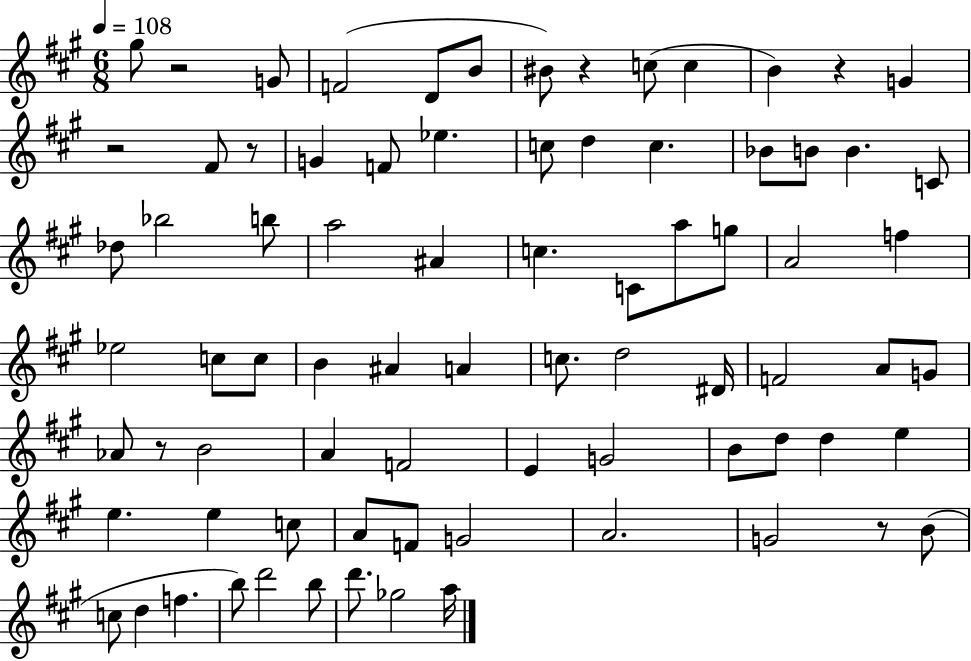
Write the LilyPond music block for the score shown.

{
  \clef treble
  \numericTimeSignature
  \time 6/8
  \key a \major
  \tempo 4 = 108
  gis''8 r2 g'8 | f'2( d'8 b'8 | bis'8) r4 c''8( c''4 | b'4) r4 g'4 | \break r2 fis'8 r8 | g'4 f'8 ees''4. | c''8 d''4 c''4. | bes'8 b'8 b'4. c'8 | \break des''8 bes''2 b''8 | a''2 ais'4 | c''4. c'8 a''8 g''8 | a'2 f''4 | \break ees''2 c''8 c''8 | b'4 ais'4 a'4 | c''8. d''2 dis'16 | f'2 a'8 g'8 | \break aes'8 r8 b'2 | a'4 f'2 | e'4 g'2 | b'8 d''8 d''4 e''4 | \break e''4. e''4 c''8 | a'8 f'8 g'2 | a'2. | g'2 r8 b'8( | \break c''8 d''4 f''4. | b''8) d'''2 b''8 | d'''8. ges''2 a''16 | \bar "|."
}